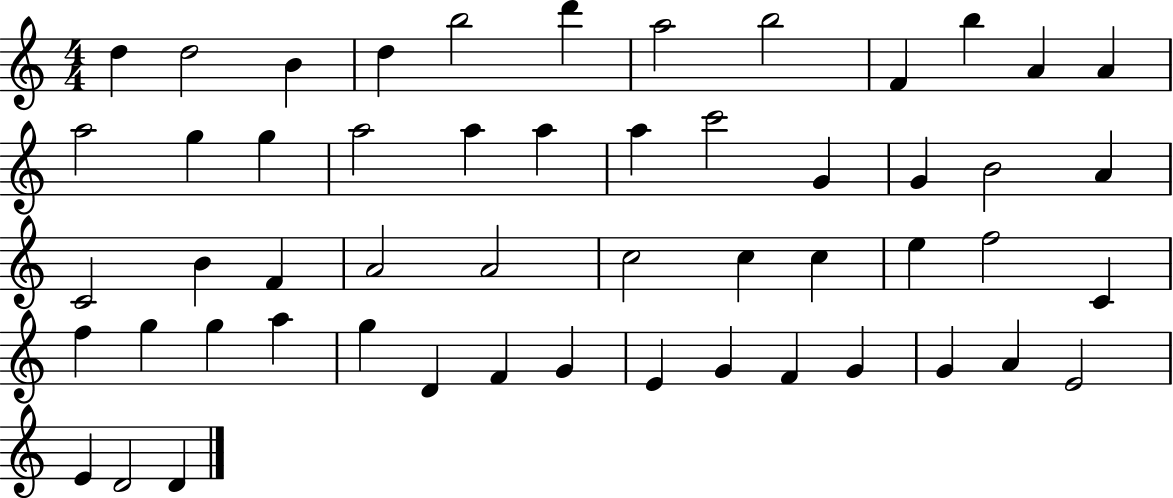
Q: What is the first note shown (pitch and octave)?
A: D5